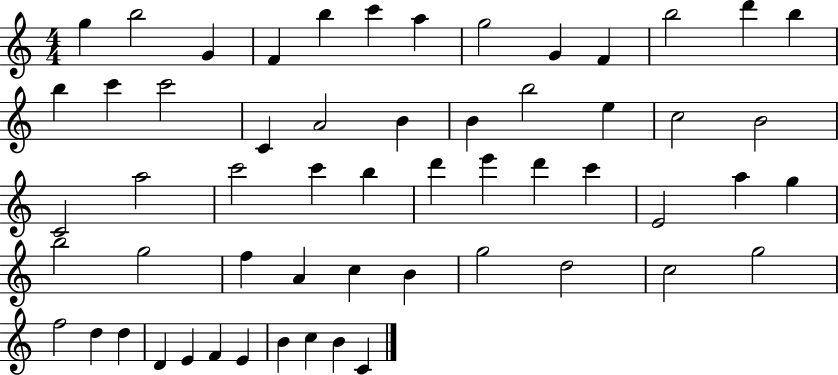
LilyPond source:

{
  \clef treble
  \numericTimeSignature
  \time 4/4
  \key c \major
  g''4 b''2 g'4 | f'4 b''4 c'''4 a''4 | g''2 g'4 f'4 | b''2 d'''4 b''4 | \break b''4 c'''4 c'''2 | c'4 a'2 b'4 | b'4 b''2 e''4 | c''2 b'2 | \break c'2 a''2 | c'''2 c'''4 b''4 | d'''4 e'''4 d'''4 c'''4 | e'2 a''4 g''4 | \break b''2 g''2 | f''4 a'4 c''4 b'4 | g''2 d''2 | c''2 g''2 | \break f''2 d''4 d''4 | d'4 e'4 f'4 e'4 | b'4 c''4 b'4 c'4 | \bar "|."
}